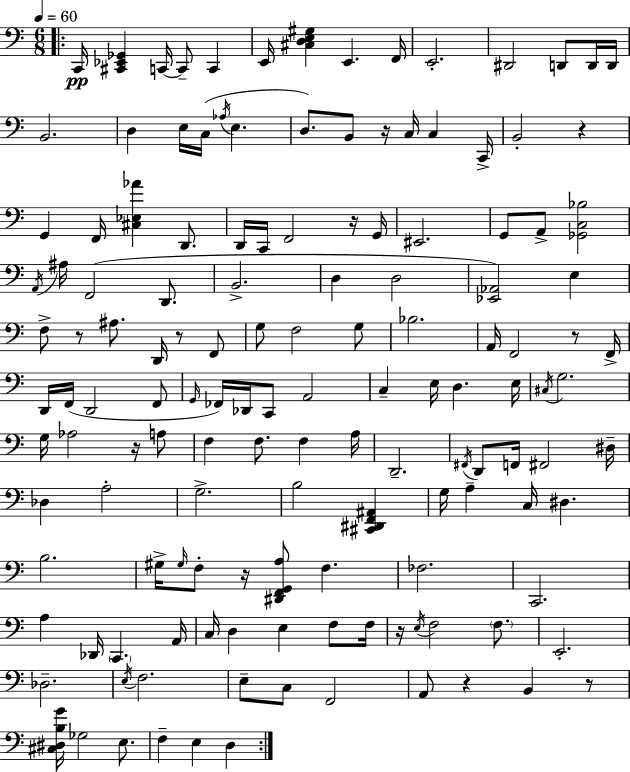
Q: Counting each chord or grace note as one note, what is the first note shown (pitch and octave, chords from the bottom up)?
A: C2